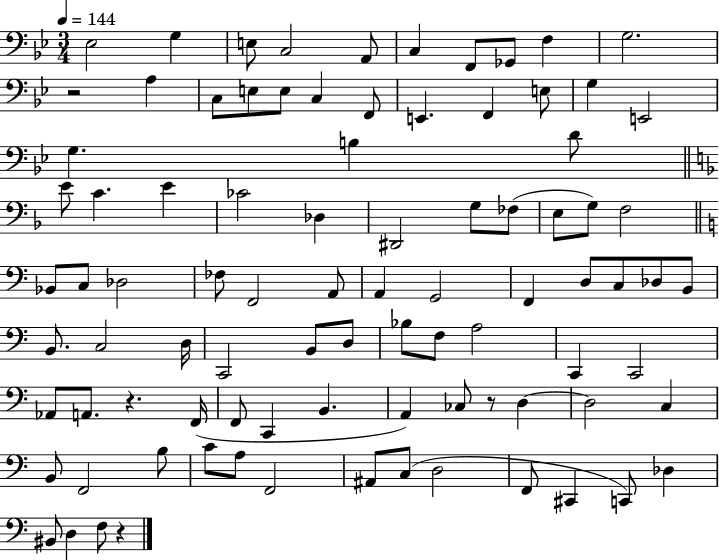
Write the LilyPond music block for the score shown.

{
  \clef bass
  \numericTimeSignature
  \time 3/4
  \key bes \major
  \tempo 4 = 144
  ees2 g4 | e8 c2 a,8 | c4 f,8 ges,8 f4 | g2. | \break r2 a4 | c8 e8 e8 c4 f,8 | e,4. f,4 e8 | g4 e,2 | \break g4. b4 d'8 | \bar "||" \break \key d \minor e'8 c'4. e'4 | ces'2 des4 | dis,2 g8 fes8( | e8 g8) f2 | \break \bar "||" \break \key a \minor bes,8 c8 des2 | fes8 f,2 a,8 | a,4 g,2 | f,4 d8 c8 des8 b,8 | \break b,8. c2 d16 | c,2 b,8 d8 | bes8 f8 a2 | c,4 c,2 | \break aes,8 a,8. r4. f,16( | f,8 c,4 b,4. | a,4) ces8 r8 d4~ | d2 c4 | \break b,8 f,2 b8 | c'8 a8 f,2 | ais,8 c8( d2 | f,8 cis,4 c,8) des4 | \break bis,8 d4 f8 r4 | \bar "|."
}